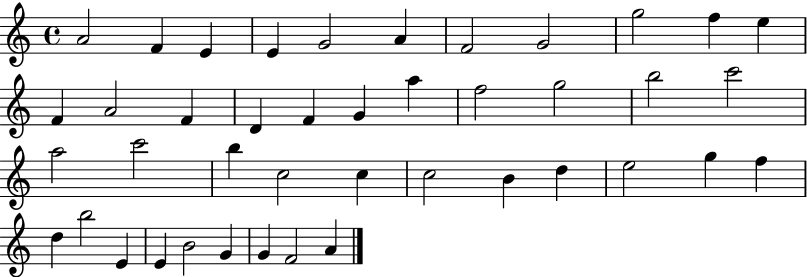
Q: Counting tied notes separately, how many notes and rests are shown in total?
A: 42